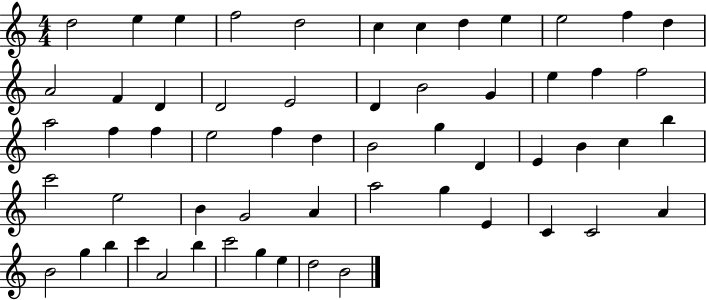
{
  \clef treble
  \numericTimeSignature
  \time 4/4
  \key c \major
  d''2 e''4 e''4 | f''2 d''2 | c''4 c''4 d''4 e''4 | e''2 f''4 d''4 | \break a'2 f'4 d'4 | d'2 e'2 | d'4 b'2 g'4 | e''4 f''4 f''2 | \break a''2 f''4 f''4 | e''2 f''4 d''4 | b'2 g''4 d'4 | e'4 b'4 c''4 b''4 | \break c'''2 e''2 | b'4 g'2 a'4 | a''2 g''4 e'4 | c'4 c'2 a'4 | \break b'2 g''4 b''4 | c'''4 a'2 b''4 | c'''2 g''4 e''4 | d''2 b'2 | \break \bar "|."
}